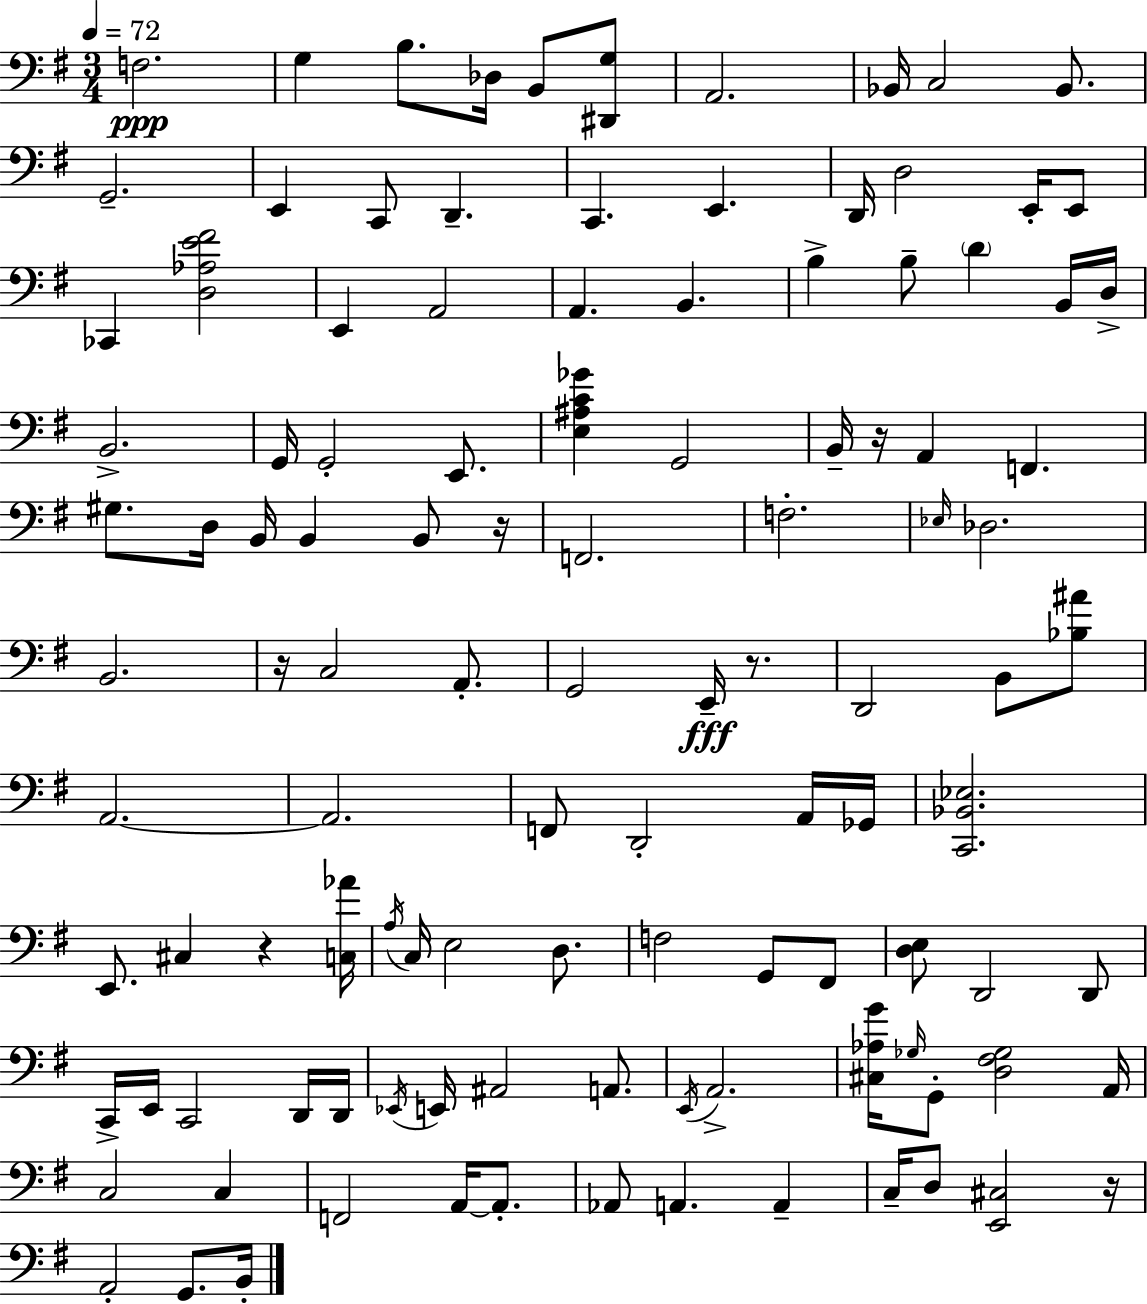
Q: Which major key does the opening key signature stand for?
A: G major